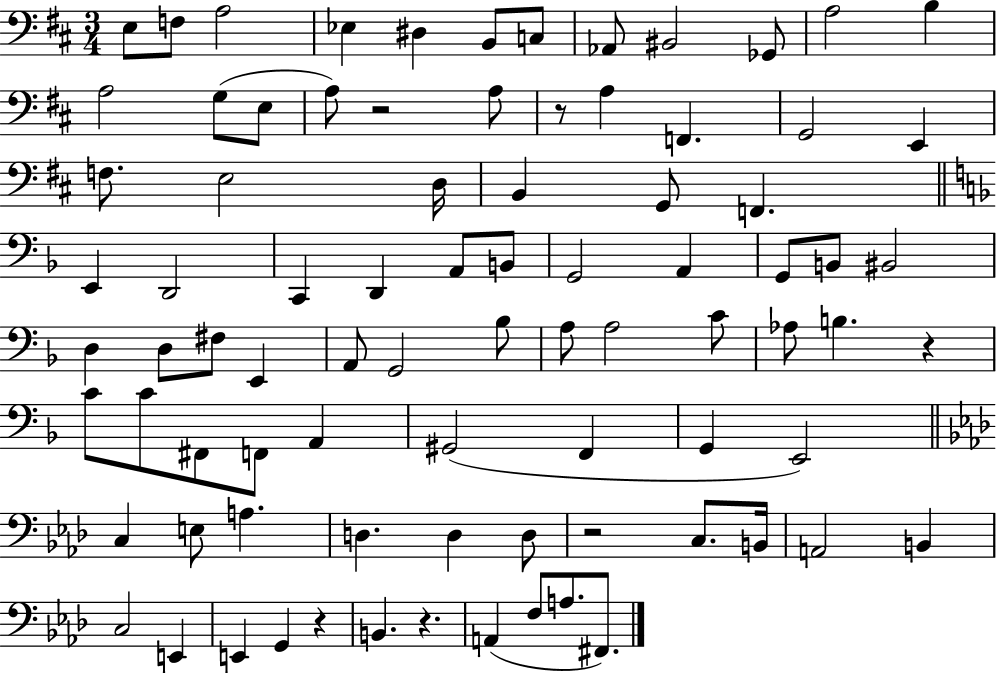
E3/e F3/e A3/h Eb3/q D#3/q B2/e C3/e Ab2/e B#2/h Gb2/e A3/h B3/q A3/h G3/e E3/e A3/e R/h A3/e R/e A3/q F2/q. G2/h E2/q F3/e. E3/h D3/s B2/q G2/e F2/q. E2/q D2/h C2/q D2/q A2/e B2/e G2/h A2/q G2/e B2/e B#2/h D3/q D3/e F#3/e E2/q A2/e G2/h Bb3/e A3/e A3/h C4/e Ab3/e B3/q. R/q C4/e C4/e F#2/e F2/e A2/q G#2/h F2/q G2/q E2/h C3/q E3/e A3/q. D3/q. D3/q D3/e R/h C3/e. B2/s A2/h B2/q C3/h E2/q E2/q G2/q R/q B2/q. R/q. A2/q F3/e A3/e. F#2/e.